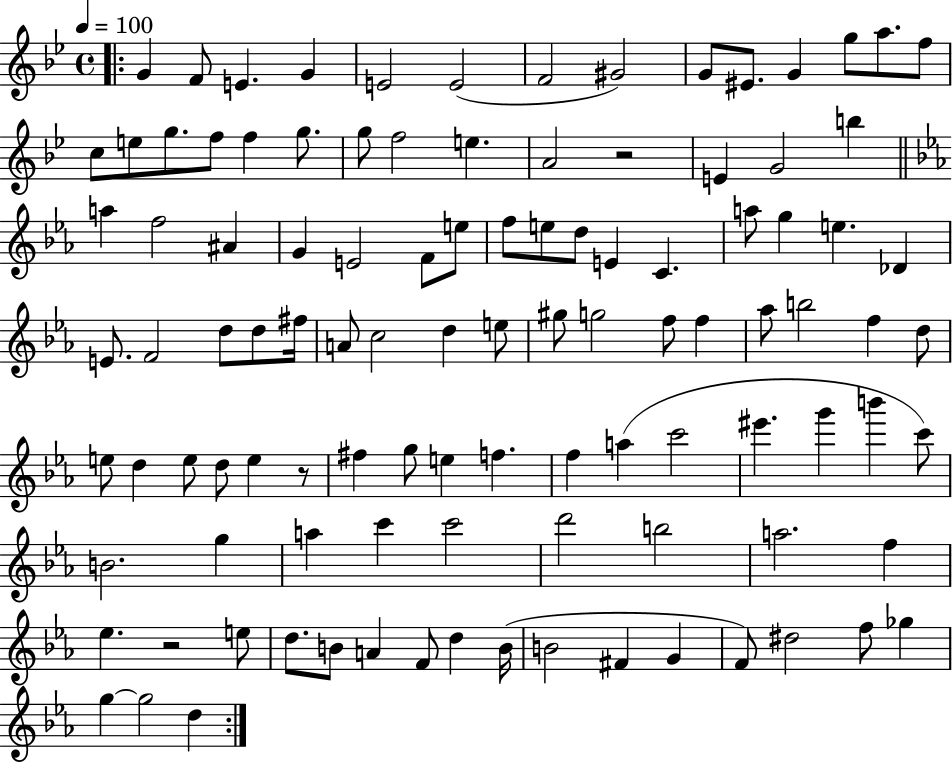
X:1
T:
M:C
L:1/8
Q:1/4=100
K:Bb
|: G2 F =E3 G2 | =E4 (=E4 | F4 ^G4) | G ^E3/2 G2 g a3/2 f |
c =e g3/2 f f2 g3/2 | g f4 =e3 | A4 z4 | =E2 G4 =b2 ||
K:Eb
=a2 f4 ^A2 | G2 =E4 F =e | f =e d =E2 C3 | =a g2 =e3 _D2 |
=E3/2 F4 d d ^f/2 | =A c4 d2 =e | ^g =g4 f f2 | a =b4 f2 d |
=e d2 =e d =e2 z | ^f2 g =e2 =f3 | f2 (=a2 c'4 | ^e'3 g'2 =b'2 c') |
=B6 g2 | =a2 c'2 c'4 | d'4 =b4 | =a6 f2 |
e3 z4 =e | d3/2 =B =A2 F d2 (=B/2 | =B4 ^F2 G2 | F) ^d4 f _g2 |
g2- g4 d2 :|